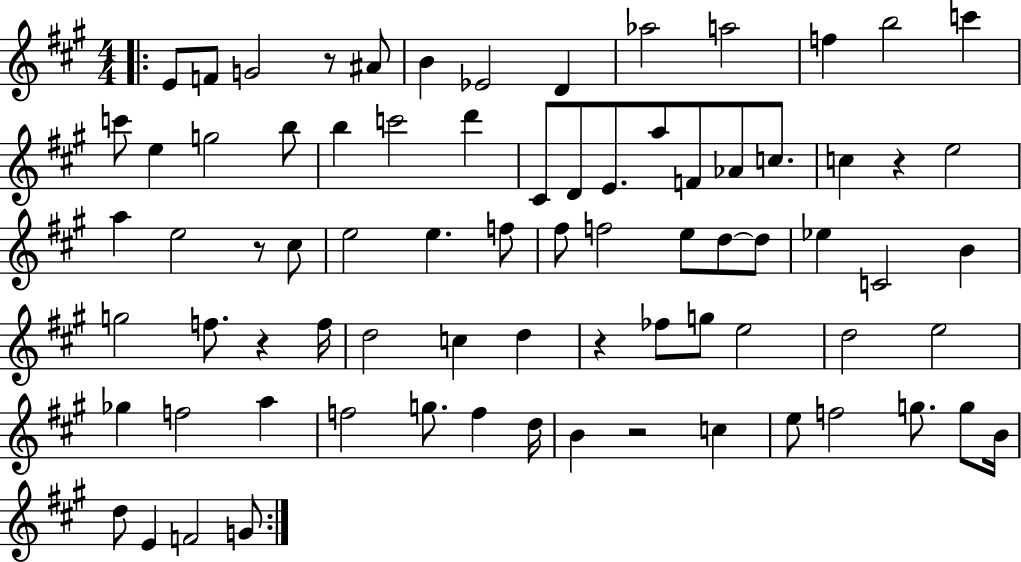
{
  \clef treble
  \numericTimeSignature
  \time 4/4
  \key a \major
  \repeat volta 2 { \bar ".|:" e'8 f'8 g'2 r8 ais'8 | b'4 ees'2 d'4 | aes''2 a''2 | f''4 b''2 c'''4 | \break c'''8 e''4 g''2 b''8 | b''4 c'''2 d'''4 | cis'8 d'8 e'8. a''8 f'8 aes'8 c''8. | c''4 r4 e''2 | \break a''4 e''2 r8 cis''8 | e''2 e''4. f''8 | fis''8 f''2 e''8 d''8~ d''8 | ees''4 c'2 b'4 | \break g''2 f''8. r4 f''16 | d''2 c''4 d''4 | r4 fes''8 g''8 e''2 | d''2 e''2 | \break ges''4 f''2 a''4 | f''2 g''8. f''4 d''16 | b'4 r2 c''4 | e''8 f''2 g''8. g''8 b'16 | \break d''8 e'4 f'2 g'8 | }
}